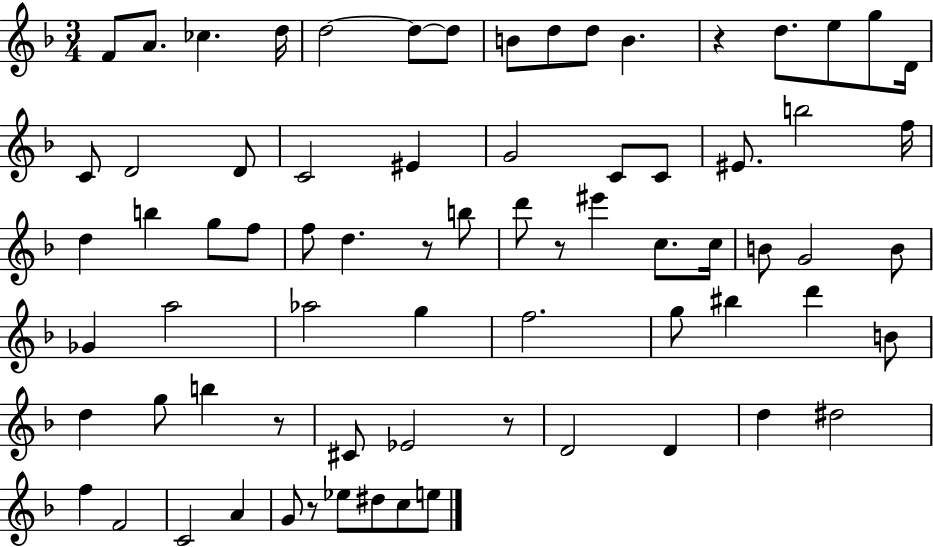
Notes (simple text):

F4/e A4/e. Cb5/q. D5/s D5/h D5/e D5/e B4/e D5/e D5/e B4/q. R/q D5/e. E5/e G5/e D4/s C4/e D4/h D4/e C4/h E#4/q G4/h C4/e C4/e E#4/e. B5/h F5/s D5/q B5/q G5/e F5/e F5/e D5/q. R/e B5/e D6/e R/e E#6/q C5/e. C5/s B4/e G4/h B4/e Gb4/q A5/h Ab5/h G5/q F5/h. G5/e B#5/q D6/q B4/e D5/q G5/e B5/q R/e C#4/e Eb4/h R/e D4/h D4/q D5/q D#5/h F5/q F4/h C4/h A4/q G4/e R/e Eb5/e D#5/e C5/e E5/e